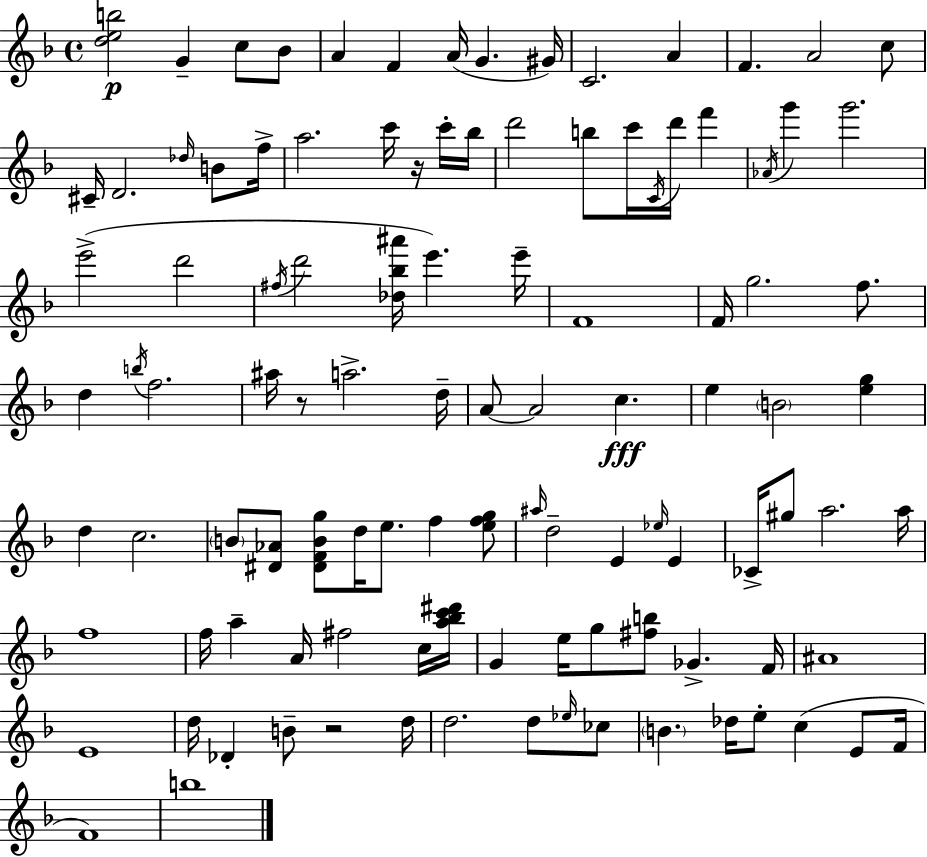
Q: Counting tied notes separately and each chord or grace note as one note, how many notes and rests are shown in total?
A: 107